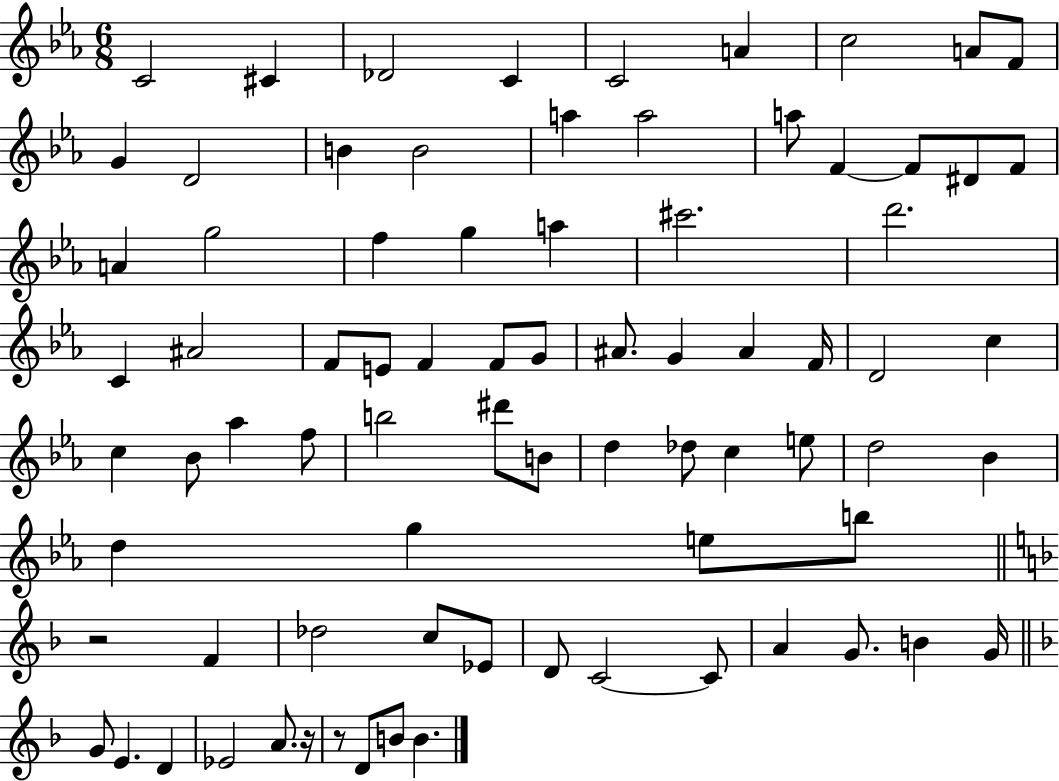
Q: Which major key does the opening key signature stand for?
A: Eb major